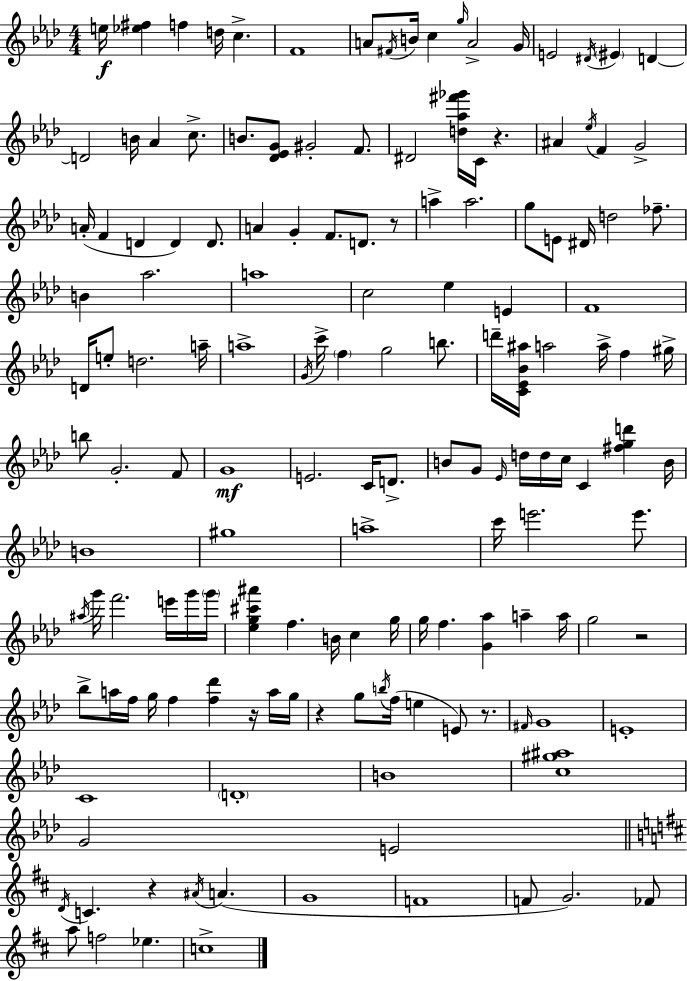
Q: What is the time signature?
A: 4/4